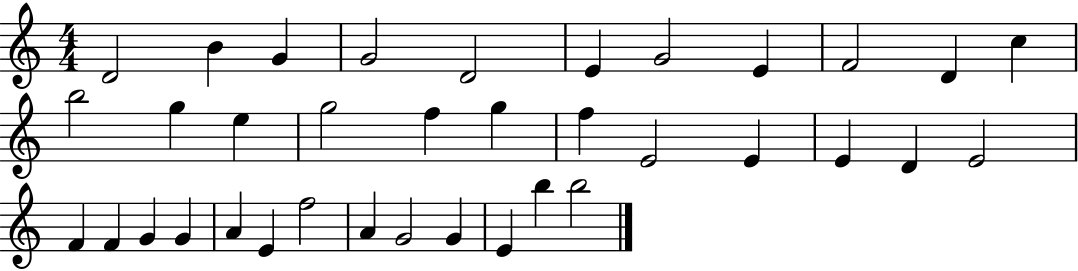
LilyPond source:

{
  \clef treble
  \numericTimeSignature
  \time 4/4
  \key c \major
  d'2 b'4 g'4 | g'2 d'2 | e'4 g'2 e'4 | f'2 d'4 c''4 | \break b''2 g''4 e''4 | g''2 f''4 g''4 | f''4 e'2 e'4 | e'4 d'4 e'2 | \break f'4 f'4 g'4 g'4 | a'4 e'4 f''2 | a'4 g'2 g'4 | e'4 b''4 b''2 | \break \bar "|."
}